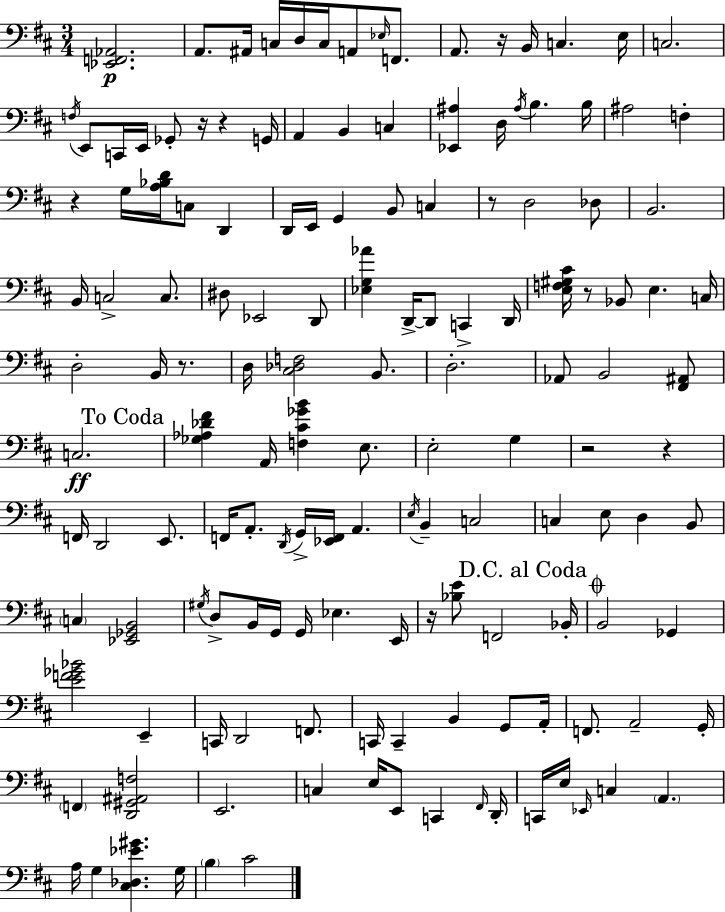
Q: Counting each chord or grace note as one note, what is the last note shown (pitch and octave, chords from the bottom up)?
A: C#4